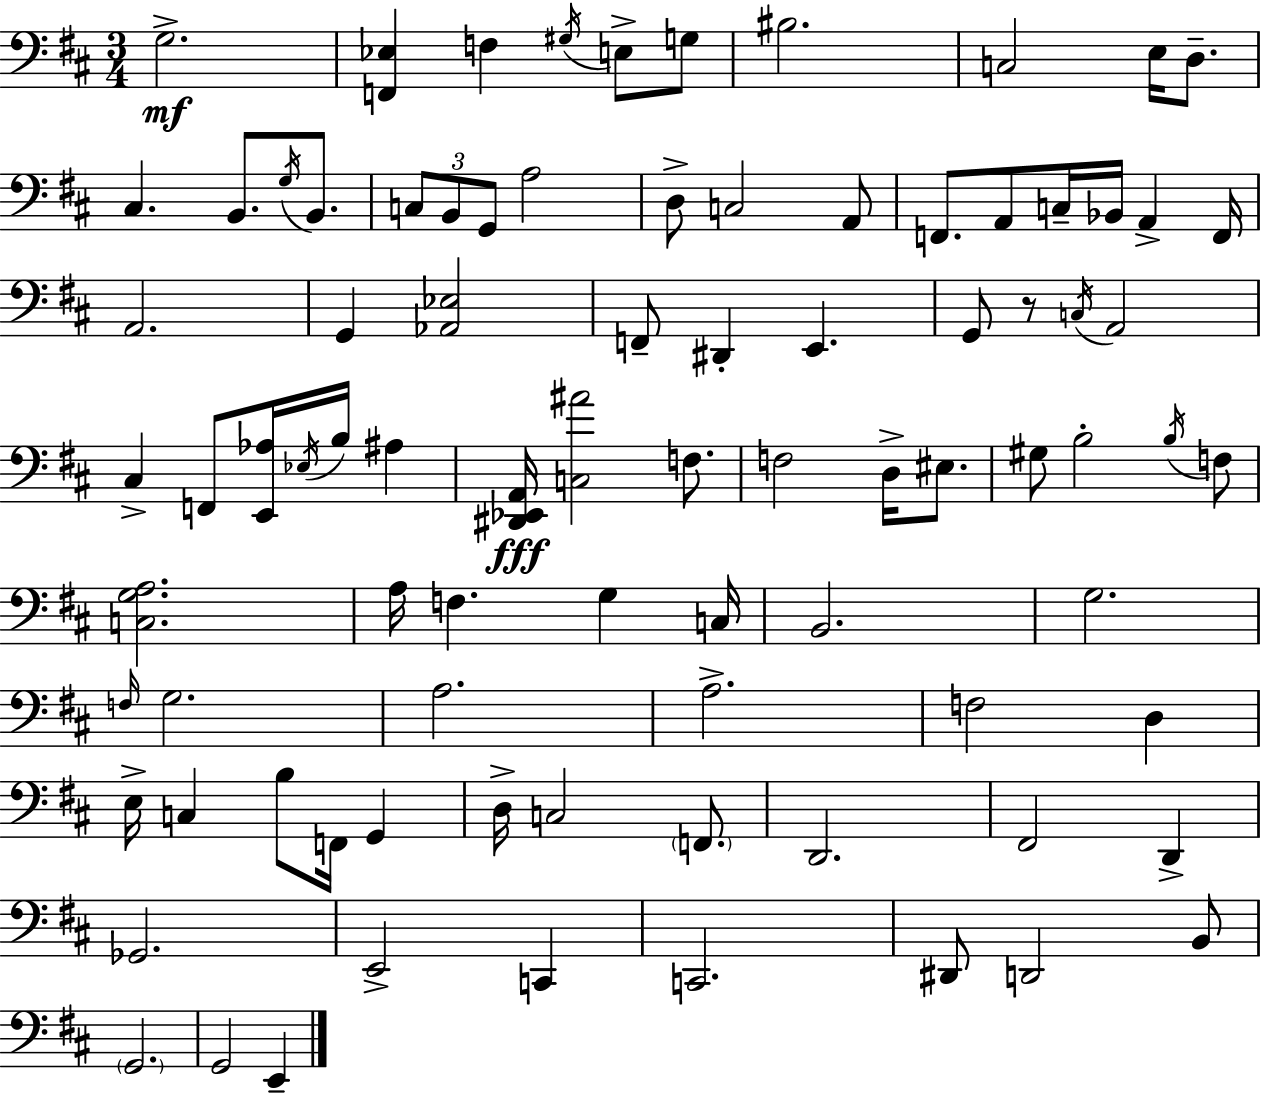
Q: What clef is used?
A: bass